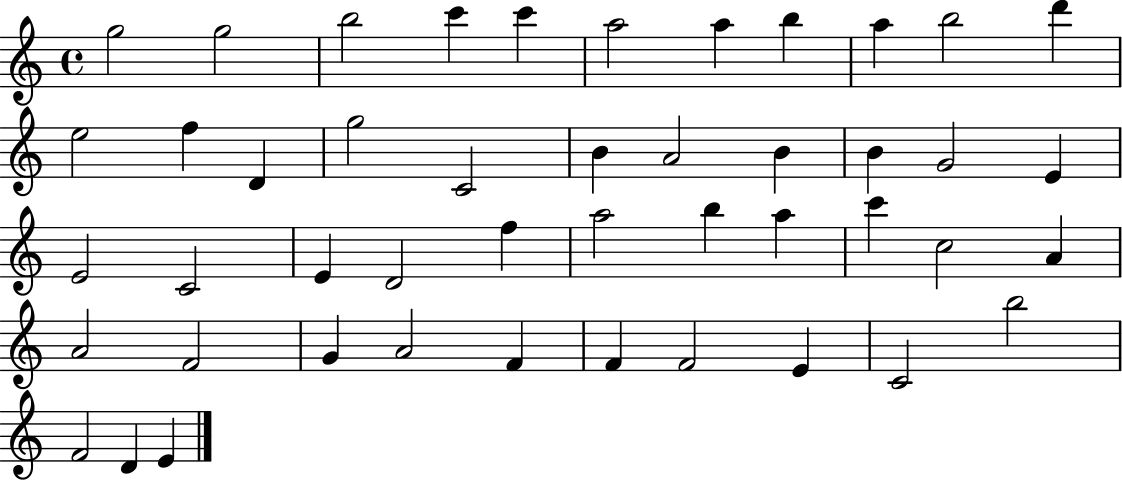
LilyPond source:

{
  \clef treble
  \time 4/4
  \defaultTimeSignature
  \key c \major
  g''2 g''2 | b''2 c'''4 c'''4 | a''2 a''4 b''4 | a''4 b''2 d'''4 | \break e''2 f''4 d'4 | g''2 c'2 | b'4 a'2 b'4 | b'4 g'2 e'4 | \break e'2 c'2 | e'4 d'2 f''4 | a''2 b''4 a''4 | c'''4 c''2 a'4 | \break a'2 f'2 | g'4 a'2 f'4 | f'4 f'2 e'4 | c'2 b''2 | \break f'2 d'4 e'4 | \bar "|."
}